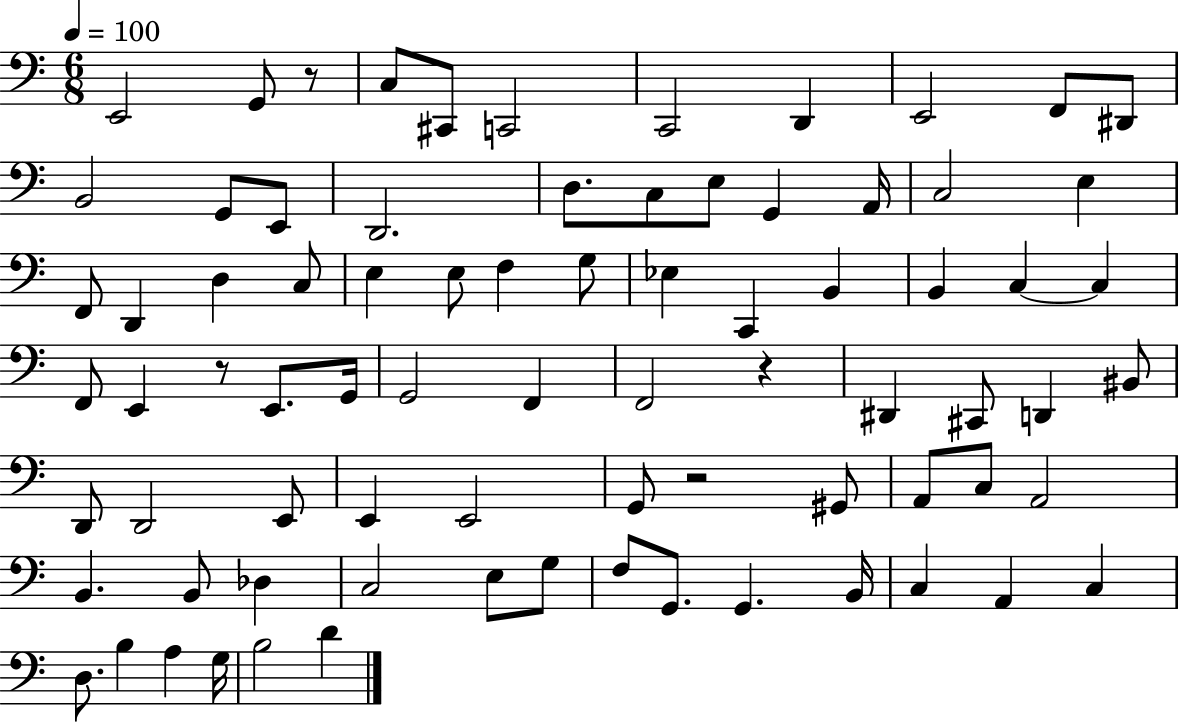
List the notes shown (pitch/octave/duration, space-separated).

E2/h G2/e R/e C3/e C#2/e C2/h C2/h D2/q E2/h F2/e D#2/e B2/h G2/e E2/e D2/h. D3/e. C3/e E3/e G2/q A2/s C3/h E3/q F2/e D2/q D3/q C3/e E3/q E3/e F3/q G3/e Eb3/q C2/q B2/q B2/q C3/q C3/q F2/e E2/q R/e E2/e. G2/s G2/h F2/q F2/h R/q D#2/q C#2/e D2/q B#2/e D2/e D2/h E2/e E2/q E2/h G2/e R/h G#2/e A2/e C3/e A2/h B2/q. B2/e Db3/q C3/h E3/e G3/e F3/e G2/e. G2/q. B2/s C3/q A2/q C3/q D3/e. B3/q A3/q G3/s B3/h D4/q